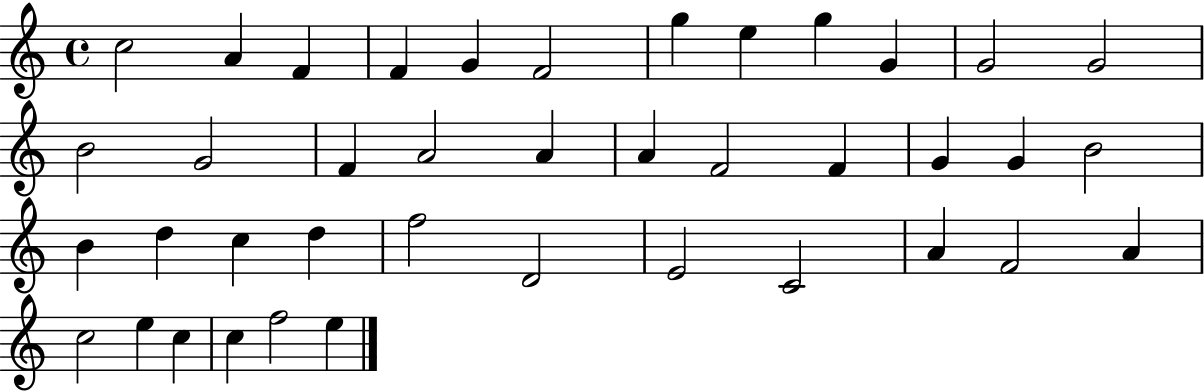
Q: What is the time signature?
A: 4/4